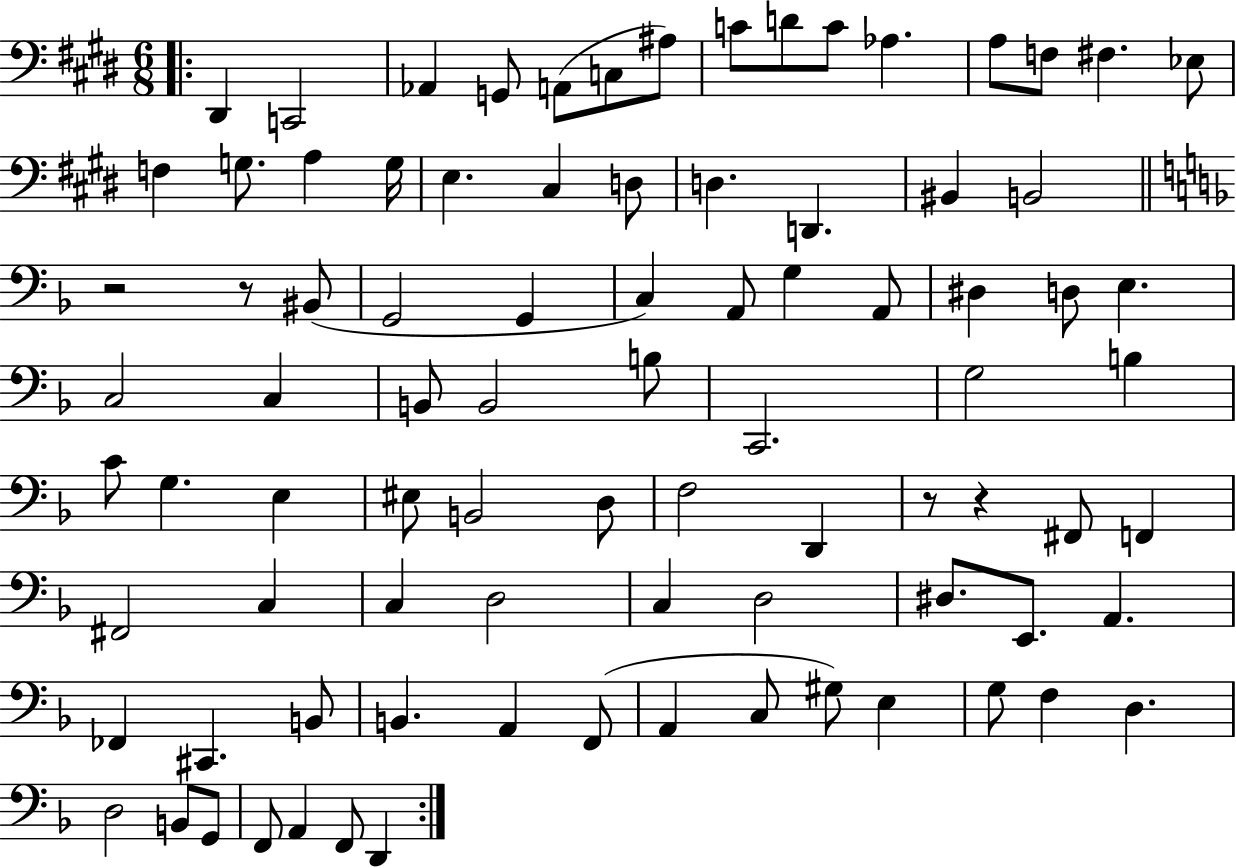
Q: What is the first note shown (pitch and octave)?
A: D#2